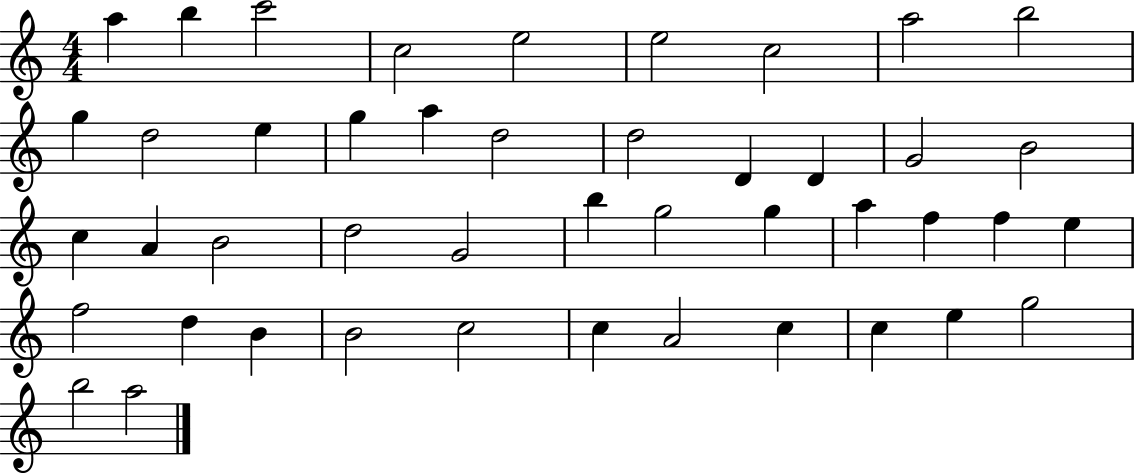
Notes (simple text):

A5/q B5/q C6/h C5/h E5/h E5/h C5/h A5/h B5/h G5/q D5/h E5/q G5/q A5/q D5/h D5/h D4/q D4/q G4/h B4/h C5/q A4/q B4/h D5/h G4/h B5/q G5/h G5/q A5/q F5/q F5/q E5/q F5/h D5/q B4/q B4/h C5/h C5/q A4/h C5/q C5/q E5/q G5/h B5/h A5/h